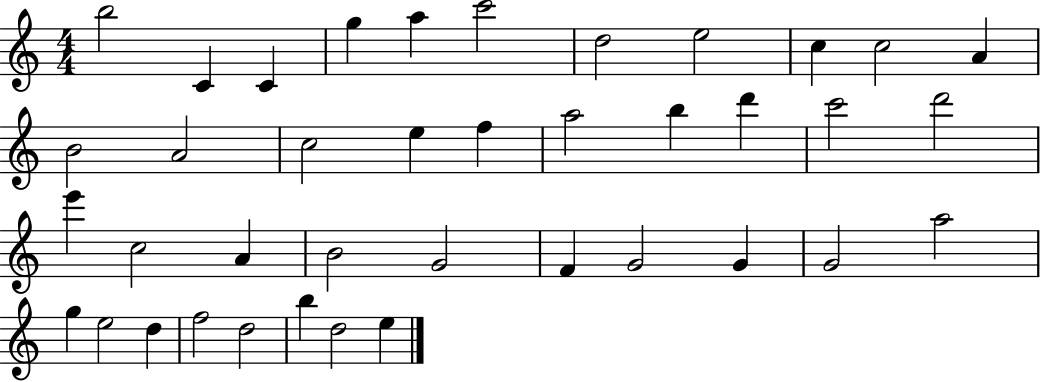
B5/h C4/q C4/q G5/q A5/q C6/h D5/h E5/h C5/q C5/h A4/q B4/h A4/h C5/h E5/q F5/q A5/h B5/q D6/q C6/h D6/h E6/q C5/h A4/q B4/h G4/h F4/q G4/h G4/q G4/h A5/h G5/q E5/h D5/q F5/h D5/h B5/q D5/h E5/q